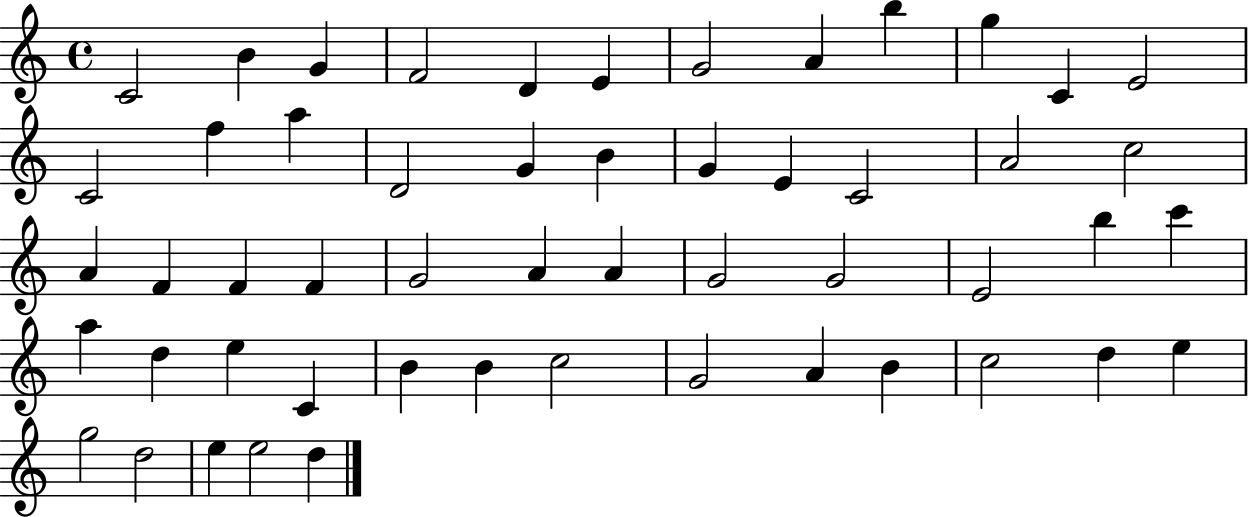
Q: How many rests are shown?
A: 0